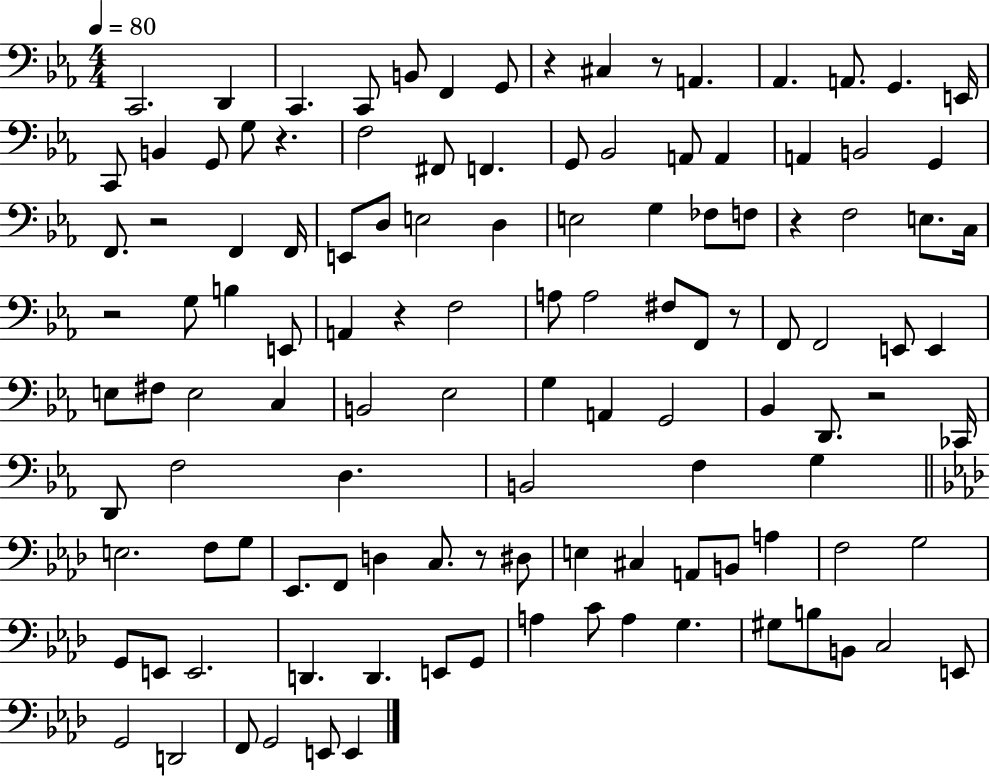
X:1
T:
M:4/4
L:1/8
Q:1/4=80
K:Eb clef=bass
C,,6 D,,2 | C,,3 C,, =B,, F,,2 G,, | z2 ^C,2 z =A,,3 | A,,3 =A,,3/2 G,,3 =E,,/2 |
C,, =B,,2 G,, G, z3 | F,4 ^F,, =F,,3 | G,, B,,4 =A,, =A,,2 | =A,,2 =B,,4 G,,2 |
F,,3/2 z4 F,,2 F,,/2 | =E,, D, =E,4 D,2 | =E,4 G,2 _F, =F, | z2 F,4 =E,3/2 C,/2 |
z4 G, =B,2 =E,, | =A,,2 z2 F,4 | =A, =A,4 ^F, =F,, z | F,, F,,4 =E,, =E,,2 |
=E, ^F, =E,4 C,2 | =B,,4 E,4 | G,2 =A,,2 G,,4 | B,,2 D,,3/2 z4 _C,,/2 |
D,, F,4 D,3 | =B,,4 F,2 G,2 ||
K:Ab clef=bass
=E,6 F, G, | E,,3/2 F,, =D,2 C,3/2 z ^D, | =E,2 ^C,2 =A,, =B,, =A,2 | F,4 G,4 |
G,, =E,, =E,,6 | =D,,3 =D,,3 =E,, G,, | =A,2 C =A,2 G,3 | ^G, =B, =B,, C,4 =E,, |
G,,4 =D,,4 | F,, G,,4 =E,, =E,,2 |]